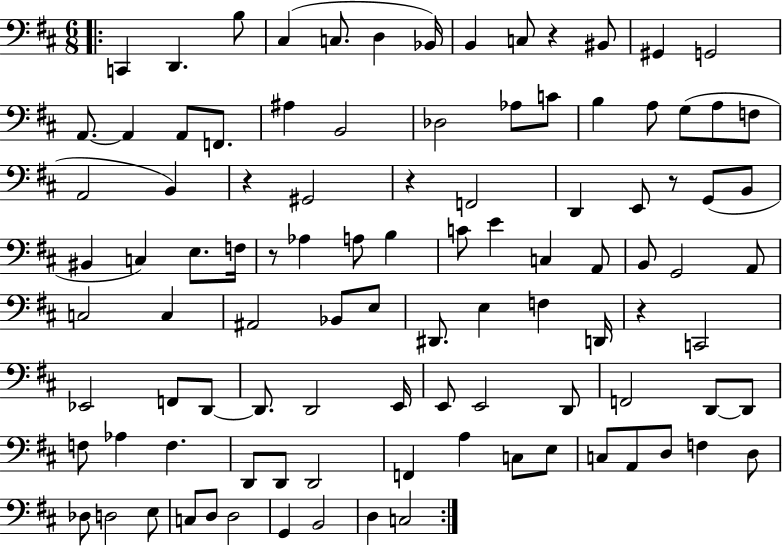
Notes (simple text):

C2/q D2/q. B3/e C#3/q C3/e. D3/q Bb2/s B2/q C3/e R/q B#2/e G#2/q G2/h A2/e. A2/q A2/e F2/e. A#3/q B2/h Db3/h Ab3/e C4/e B3/q A3/e G3/e A3/e F3/e A2/h B2/q R/q G#2/h R/q F2/h D2/q E2/e R/e G2/e B2/e B#2/q C3/q E3/e. F3/s R/e Ab3/q A3/e B3/q C4/e E4/q C3/q A2/e B2/e G2/h A2/e C3/h C3/q A#2/h Bb2/e E3/e D#2/e. E3/q F3/q D2/s R/q C2/h Eb2/h F2/e D2/e D2/e. D2/h E2/s E2/e E2/h D2/e F2/h D2/e D2/e F3/e Ab3/q F3/q. D2/e D2/e D2/h F2/q A3/q C3/e E3/e C3/e A2/e D3/e F3/q D3/e Db3/e D3/h E3/e C3/e D3/e D3/h G2/q B2/h D3/q C3/h